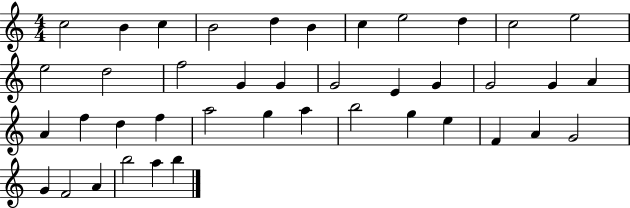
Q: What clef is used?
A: treble